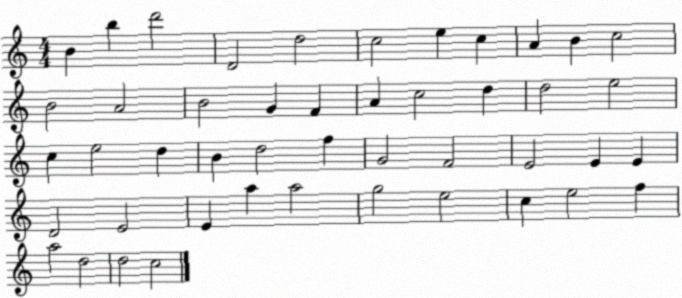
X:1
T:
M:4/4
L:1/8
K:C
B2 b2 d'4 | D4 d4 | c4 e2 c2 | A2 B2 c4 |
B4 A4 | B4 G2 F2 | A2 c4 d2 | d4 e4 |
c2 e4 d2 | B2 d4 f2 | G4 F4 | E4 E2 E2 |
D4 E4 | E2 a2 a4 | g4 e4 | c2 e4 f2 |
a4 d4 | d4 c4 |]